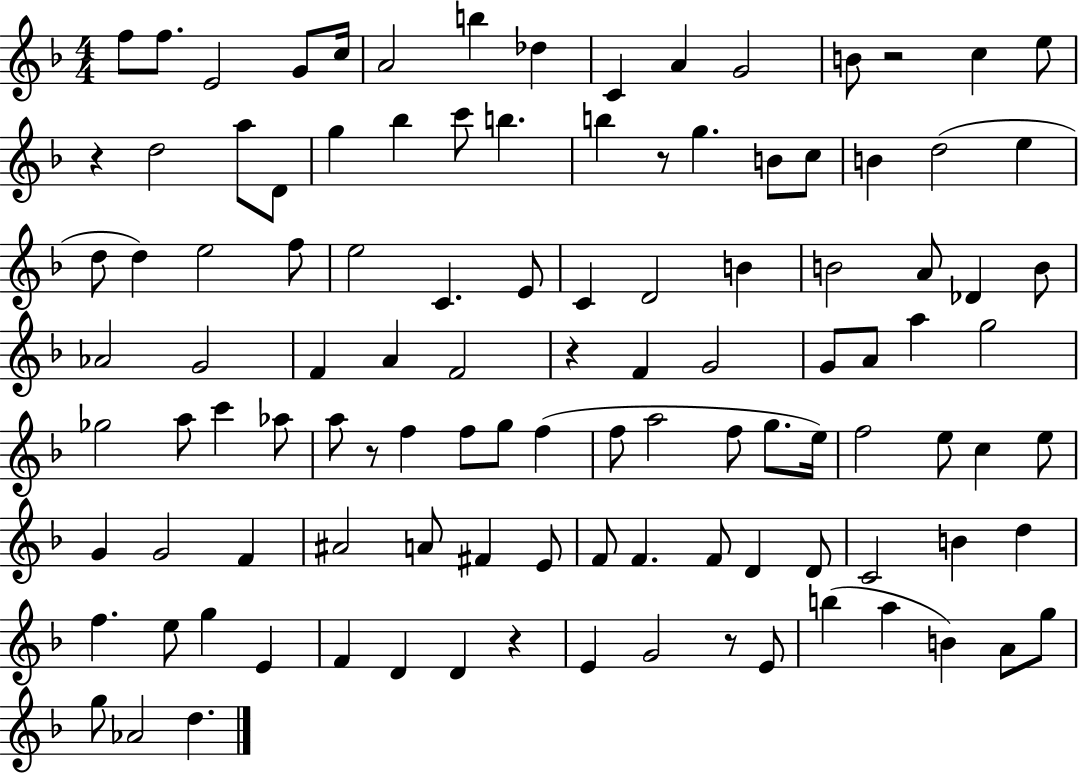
X:1
T:
M:4/4
L:1/8
K:F
f f3/2 E4 G c/2 | A4 =b2 _d2 | C2 A2 G4 | =B z4 c2 e |
z2 d4 a D | g2 b2 c' =b3 | =b2 z g3 =B c | =B2 (d4 e2 |
d d2) e4 f | e4 C3 E | C2 D4 =B2 | =B4 A _D2 =B |
_A4 G4 | F2 A2 F4 | z2 F2 G4 | G A a2 g4 |
_g4 a c'2 _a | a z f2 f g (f2 | f a4 f g3/2 e/2) | f4 e c2 e |
G2 G4 F2 | ^A4 =A ^F2 E | F F3 F D2 D | C4 =B2 d2 |
f3 e g2 E2 | F2 D2 D2 z2 | E2 G4 z E | (=b2 a2 =B2) A g |
g _A4 d3 |]